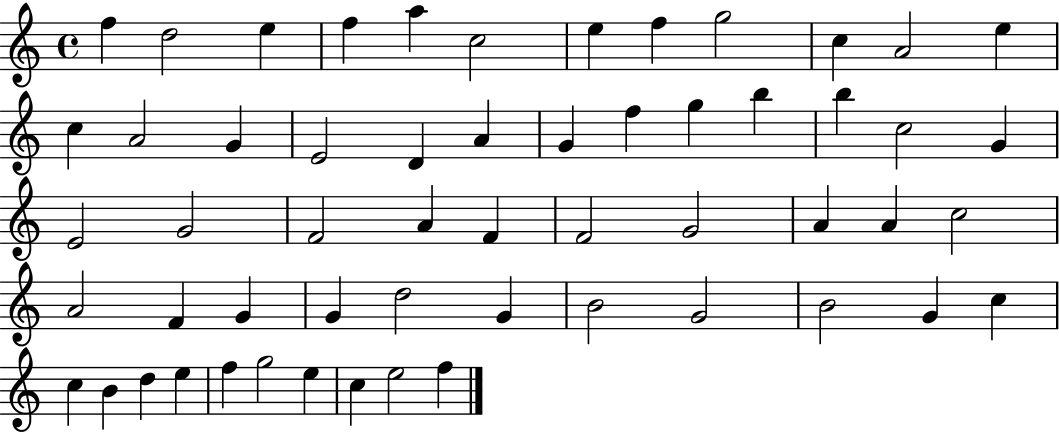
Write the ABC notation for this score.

X:1
T:
M:C
L:1/8
K:C
f2 d4 e2 | f2 a2 c4 | e2 f2 g4 | c2 A4 e2 |
c2 A4 G2 | E4 D2 A2 | G2 f2 g2 b2 | b2 c4 G2 |
E4 G4 | F4 A2 F2 | F4 G4 | A2 A2 c4 |
A4 F2 G2 | G2 d4 G2 | B4 G4 | B4 G2 c2 |
c2 B2 d2 e2 | f2 g4 e2 | c2 e4 f2 |]